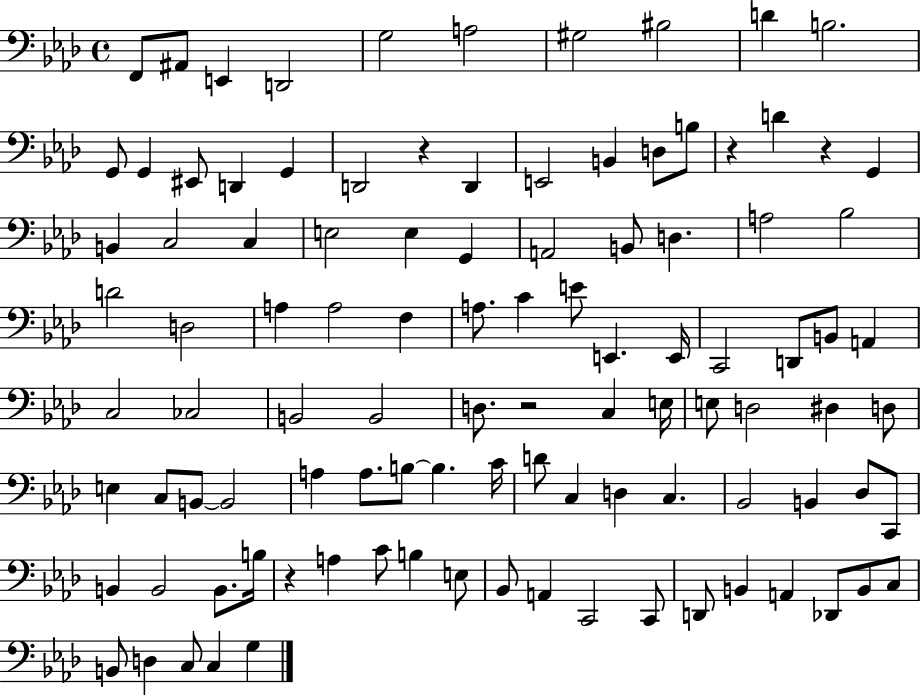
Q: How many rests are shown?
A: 5